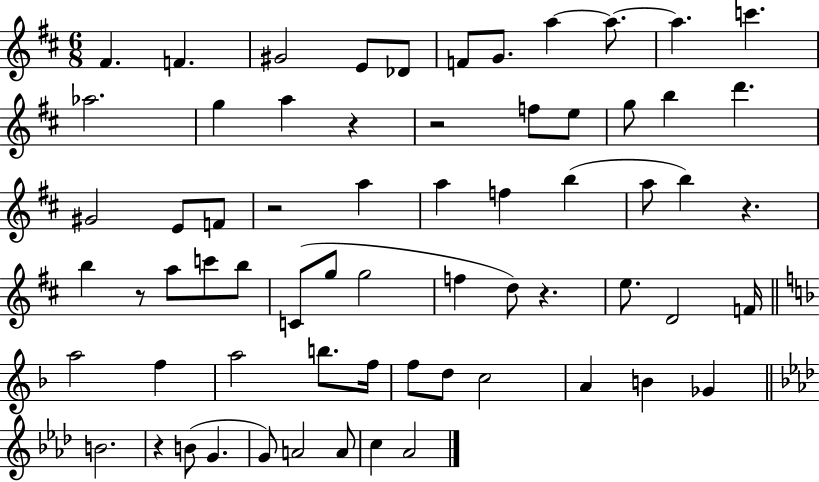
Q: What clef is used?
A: treble